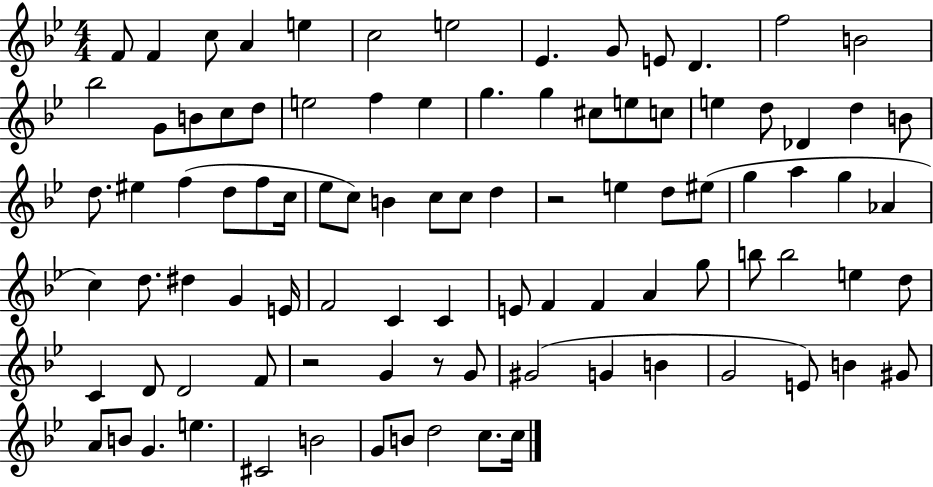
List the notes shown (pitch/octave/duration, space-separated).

F4/e F4/q C5/e A4/q E5/q C5/h E5/h Eb4/q. G4/e E4/e D4/q. F5/h B4/h Bb5/h G4/e B4/e C5/e D5/e E5/h F5/q E5/q G5/q. G5/q C#5/e E5/e C5/e E5/q D5/e Db4/q D5/q B4/e D5/e. E#5/q F5/q D5/e F5/e C5/s Eb5/e C5/e B4/q C5/e C5/e D5/q R/h E5/q D5/e E#5/e G5/q A5/q G5/q Ab4/q C5/q D5/e. D#5/q G4/q E4/s F4/h C4/q C4/q E4/e F4/q F4/q A4/q G5/e B5/e B5/h E5/q D5/e C4/q D4/e D4/h F4/e R/h G4/q R/e G4/e G#4/h G4/q B4/q G4/h E4/e B4/q G#4/e A4/e B4/e G4/q. E5/q. C#4/h B4/h G4/e B4/e D5/h C5/e. C5/s